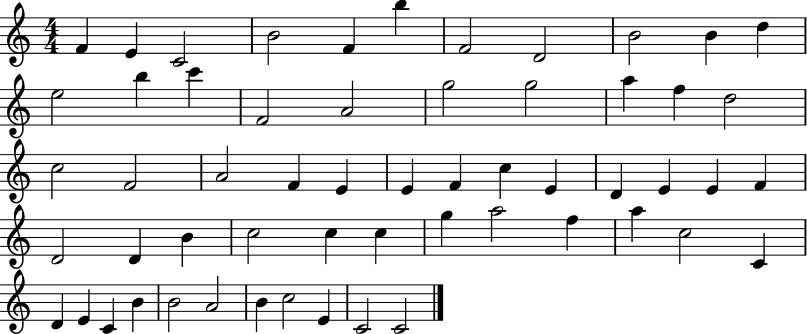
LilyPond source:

{
  \clef treble
  \numericTimeSignature
  \time 4/4
  \key c \major
  f'4 e'4 c'2 | b'2 f'4 b''4 | f'2 d'2 | b'2 b'4 d''4 | \break e''2 b''4 c'''4 | f'2 a'2 | g''2 g''2 | a''4 f''4 d''2 | \break c''2 f'2 | a'2 f'4 e'4 | e'4 f'4 c''4 e'4 | d'4 e'4 e'4 f'4 | \break d'2 d'4 b'4 | c''2 c''4 c''4 | g''4 a''2 f''4 | a''4 c''2 c'4 | \break d'4 e'4 c'4 b'4 | b'2 a'2 | b'4 c''2 e'4 | c'2 c'2 | \break \bar "|."
}